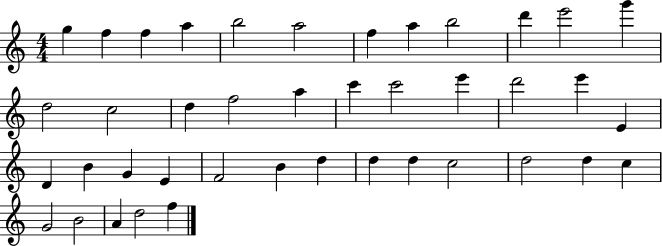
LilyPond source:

{
  \clef treble
  \numericTimeSignature
  \time 4/4
  \key c \major
  g''4 f''4 f''4 a''4 | b''2 a''2 | f''4 a''4 b''2 | d'''4 e'''2 g'''4 | \break d''2 c''2 | d''4 f''2 a''4 | c'''4 c'''2 e'''4 | d'''2 e'''4 e'4 | \break d'4 b'4 g'4 e'4 | f'2 b'4 d''4 | d''4 d''4 c''2 | d''2 d''4 c''4 | \break g'2 b'2 | a'4 d''2 f''4 | \bar "|."
}